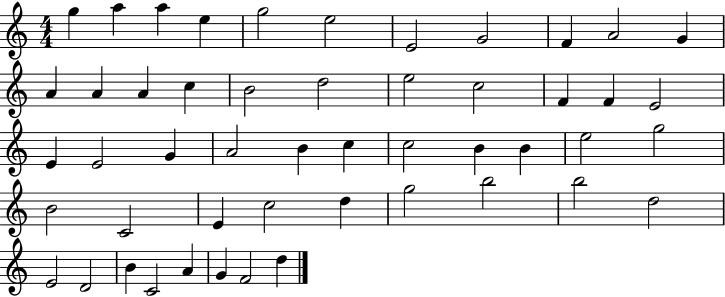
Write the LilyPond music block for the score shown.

{
  \clef treble
  \numericTimeSignature
  \time 4/4
  \key c \major
  g''4 a''4 a''4 e''4 | g''2 e''2 | e'2 g'2 | f'4 a'2 g'4 | \break a'4 a'4 a'4 c''4 | b'2 d''2 | e''2 c''2 | f'4 f'4 e'2 | \break e'4 e'2 g'4 | a'2 b'4 c''4 | c''2 b'4 b'4 | e''2 g''2 | \break b'2 c'2 | e'4 c''2 d''4 | g''2 b''2 | b''2 d''2 | \break e'2 d'2 | b'4 c'2 a'4 | g'4 f'2 d''4 | \bar "|."
}